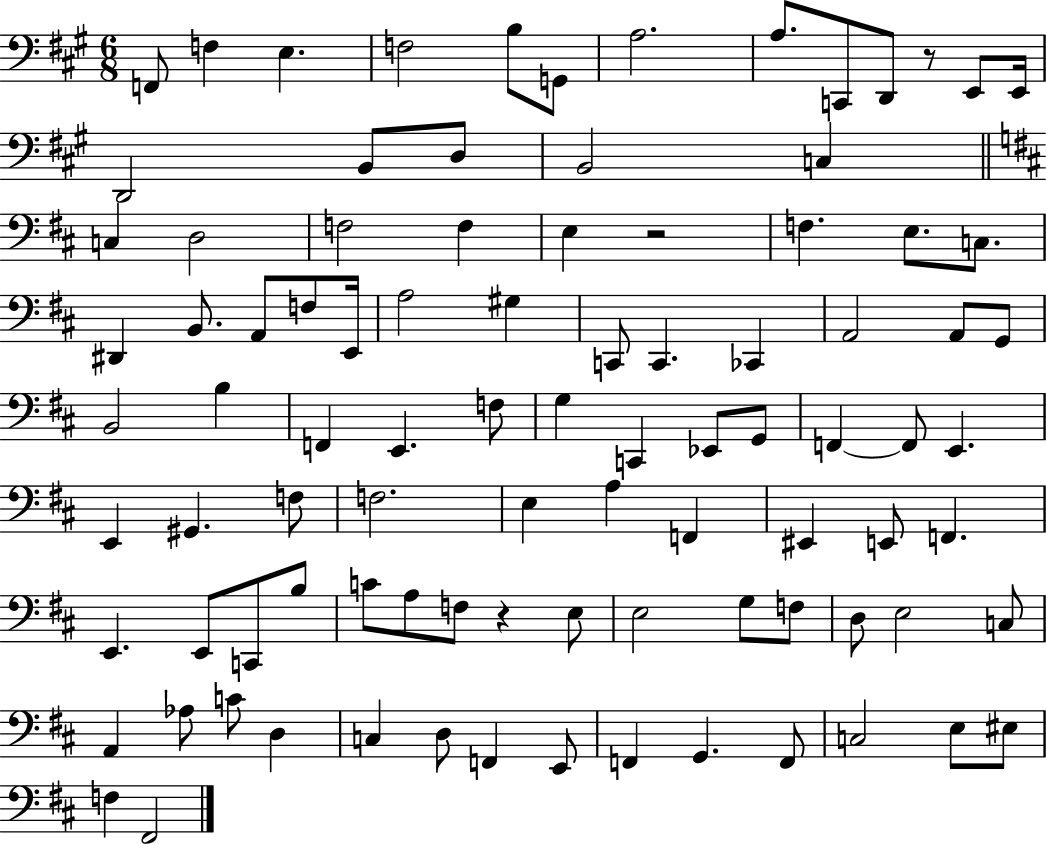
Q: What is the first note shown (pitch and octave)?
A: F2